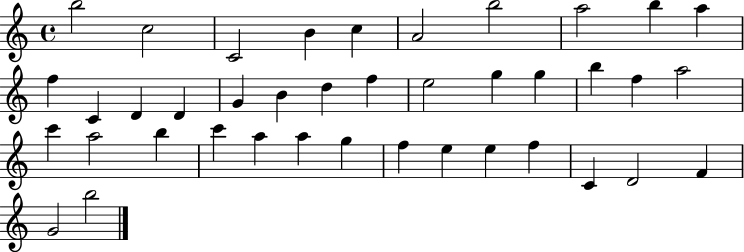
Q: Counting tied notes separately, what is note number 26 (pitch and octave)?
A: A5